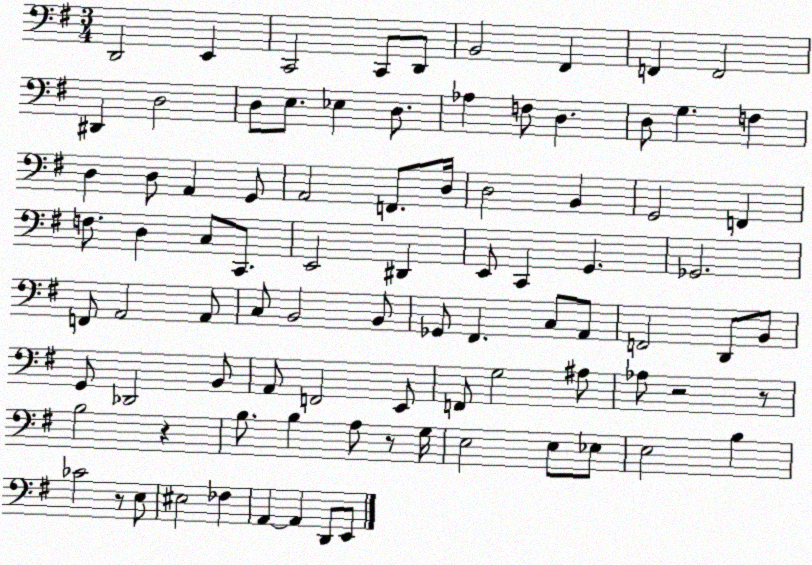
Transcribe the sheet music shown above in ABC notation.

X:1
T:
M:3/4
L:1/8
K:G clef=bass
D,,4 E,,2 | C,,4 C,, D,, | B,,4 F,,2 | =F,,2 =F,,4 |
^D,,2 =D,4 | D, E,3/2 _E,2 D,3/2 | _A,2 =F, D,3 | D, G,3 =F,2 |
D,2 D, A,,2 G,, | A,,4 =F,,3/2 D,/2 | D,4 B,,2 | G,,4 =F,,2 |
=F,3/2 D,2 C, C,,3/2 | E,,4 ^D,,2 | E,, C,,2 G,,3 | _G,,6 |
=F,, A,,4 A,, | C, B,,4 B,, | _G,, F,,3 C, A,, | =F,,4 D,, B,, |
G,, _D,,4 B,, | A,, =F,,4 E,, | =F,, G,4 ^A, | _A, z4 z |
B,4 z2 | B,3/2 B,2 A, z G,/2 | E,4 E, _E, | E,4 B,2 |
_C4 z E, | ^E,4 _F,2 | A,,2- A,,2 D,, E,, |]